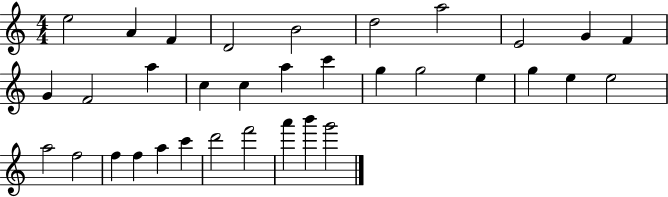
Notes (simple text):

E5/h A4/q F4/q D4/h B4/h D5/h A5/h E4/h G4/q F4/q G4/q F4/h A5/q C5/q C5/q A5/q C6/q G5/q G5/h E5/q G5/q E5/q E5/h A5/h F5/h F5/q F5/q A5/q C6/q D6/h F6/h A6/q B6/q G6/h